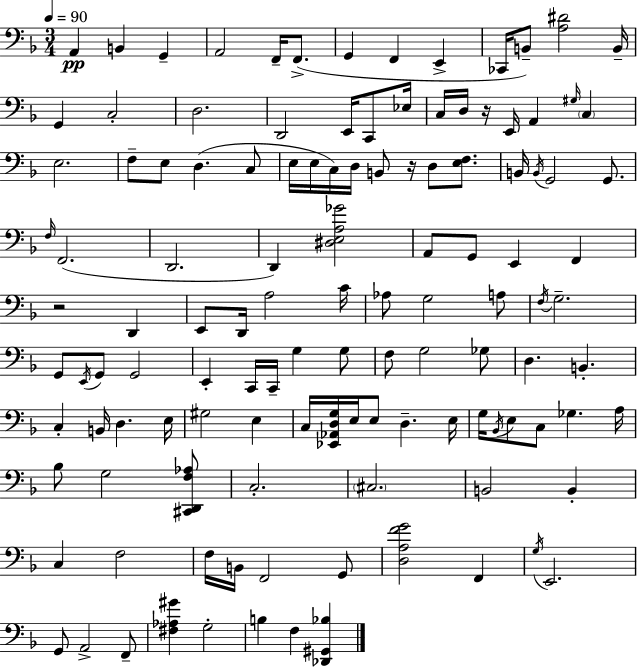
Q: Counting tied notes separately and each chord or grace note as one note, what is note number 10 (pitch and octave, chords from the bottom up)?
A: Cb2